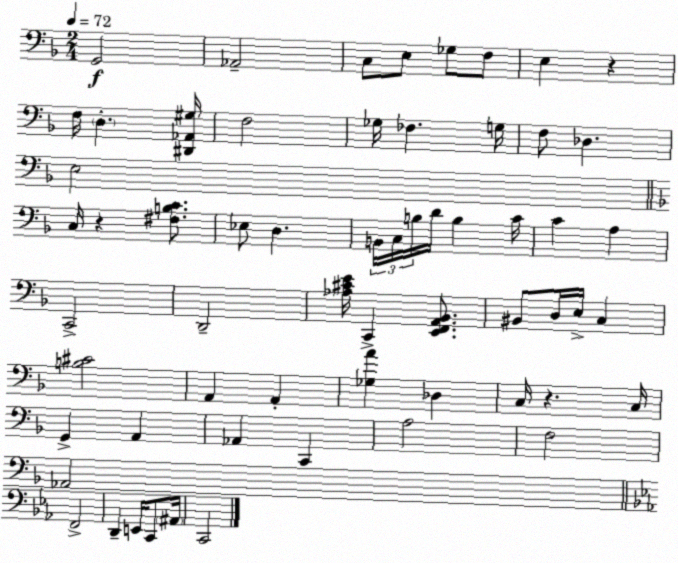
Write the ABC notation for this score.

X:1
T:
M:2/4
L:1/8
Q:1/4=72
K:F clef=bass
!f!G,,4 | !tenuto!_A,,4 | C, E, _G, F, | E,2 z2 |
F,/2 .D,3 [^D,,_A,,^G,]/2 | F,4 | _G,/2 _F,3 =G,/2 | F, _D,3 |
E,4 ||
K:F clef=bass
C,/2 z2 [^F,=B,C]3/2 | _E, D,3 | (3=B,,/2 C,/2 =B,/2 D/2 =B,2 C/2 | C2 A,2 |
!accent!C,,4 | !tenuto!D,,4 | [_A,^CE]/2 !accent!=C,,2 [E,,F,,=A,,B,,]3/2 | ^B,, D,/2 !accent!E,/2 C,2 |
[=B,^C]4 | A,,2 .A,,2 | [_G,A]2 _D,2 | C,/2 z3 C,/2 |
!accent!G,,2 A,,2 | _A,,2 C,,2 | A,4 | F,4 |
_A,,4 ||
K:Eb clef=bass
!accent!F,,4 | !tenuto!D,,2 =E,,/2 C,, ^A,,/2 | C,,4 |]